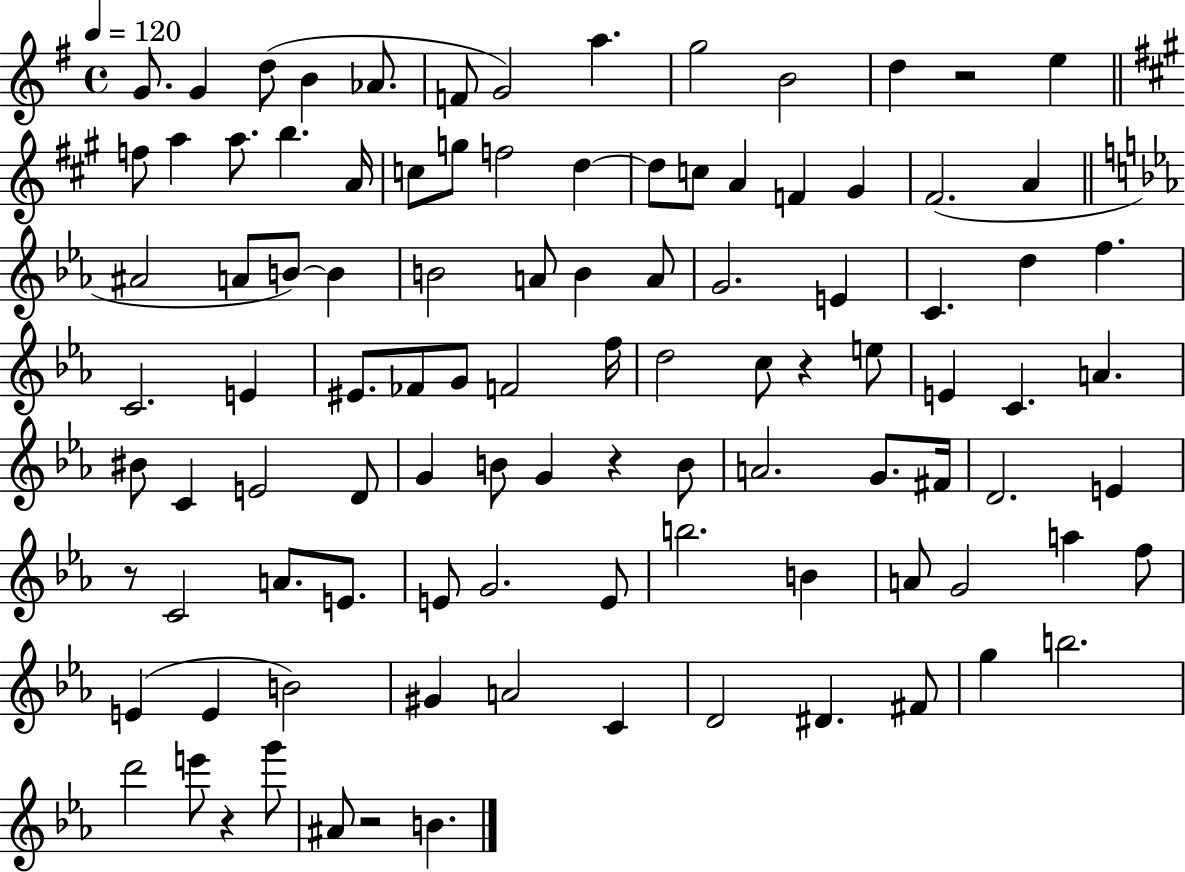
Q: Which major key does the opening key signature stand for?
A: G major